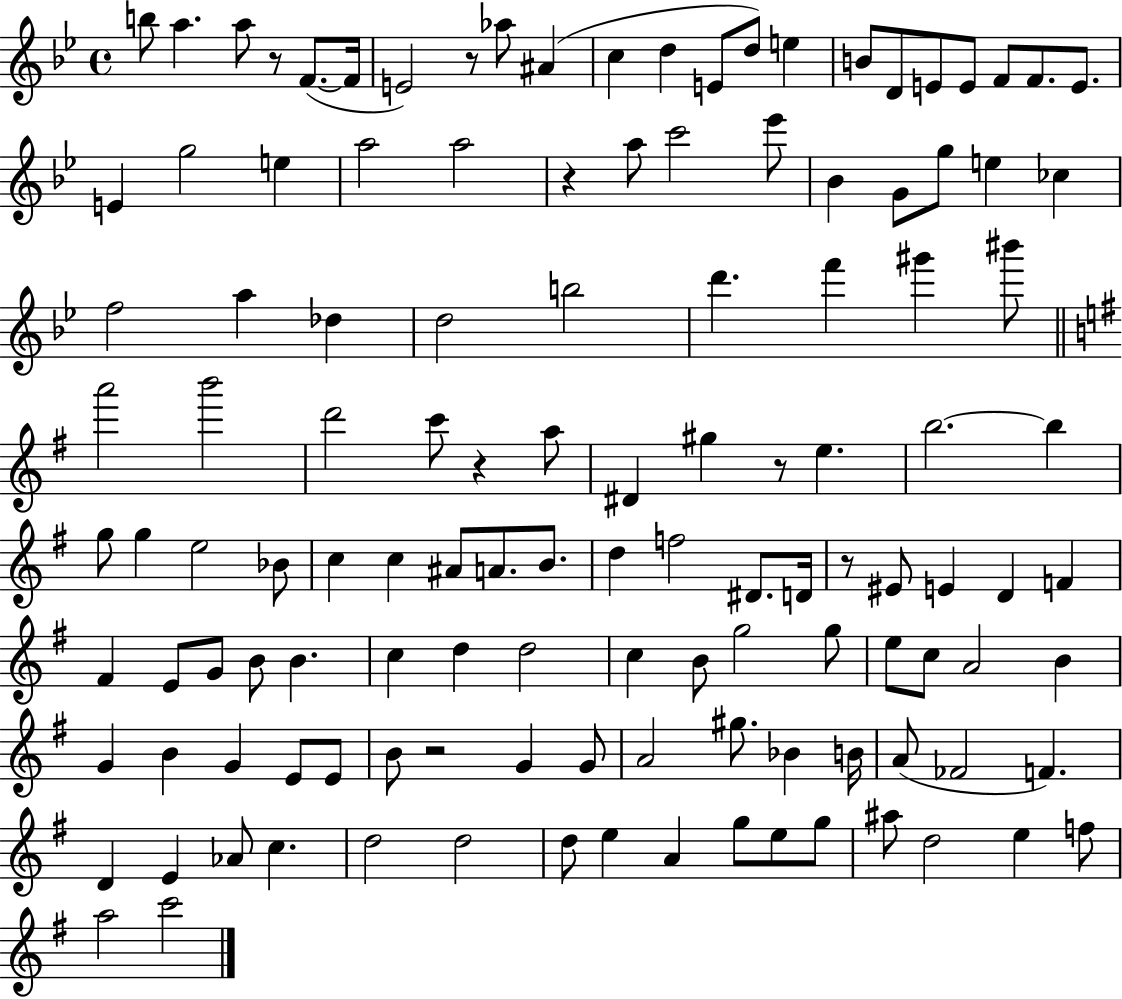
X:1
T:
M:C
L:1/8
K:Bb
=b a3 a z (F3/2- F/2 | =E4) z _a (^A2 | c2 d2 =E d) =e2 | =B D =E =E F F3/2 =E3/2 |
=E2 g4 =e2 | a4 a4 | z2 a c'4 e' | B2 G g =e2 _c2 |
f4 a2 _d2 | d4 =b4 | d'3 f'2 ^g'2 ^b' ||
K:G
a'4 b'4 | d'4 c' z2 a | ^D2 ^g2 z e3 | b6- b2 |
g g2 e4 _B | c2 c2 ^A =A3/2 B3/2 | d2 =f4 ^D3/2 =D/2 | z ^E =E2 D2 =F2 |
F2 E G B B3 | c2 d2 d4 | c2 B g4 g | e c A4 B2 |
G2 B2 G2 E E | B z4 G2 G | A4 ^g3/2 _B2 =B/2 | (A _F4 =F3) |
D2 E2 _A c3 | d4 d4 | d e2 A2 g e g | ^a d4 e2 =f |
a4 c'4 |]